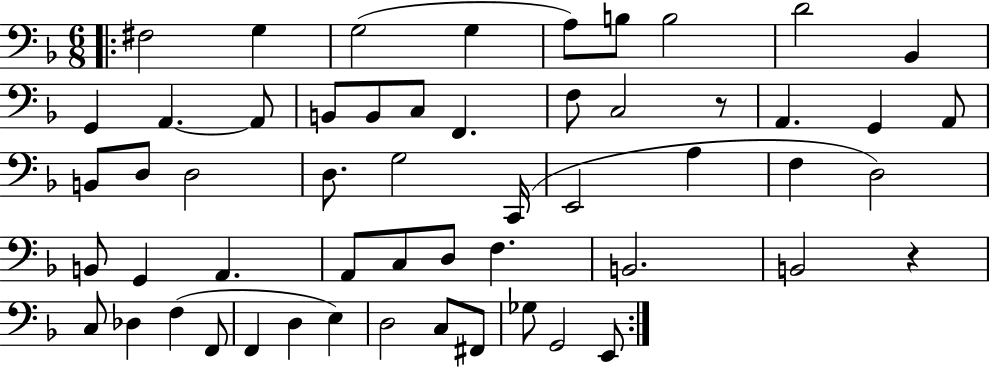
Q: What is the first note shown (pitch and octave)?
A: F#3